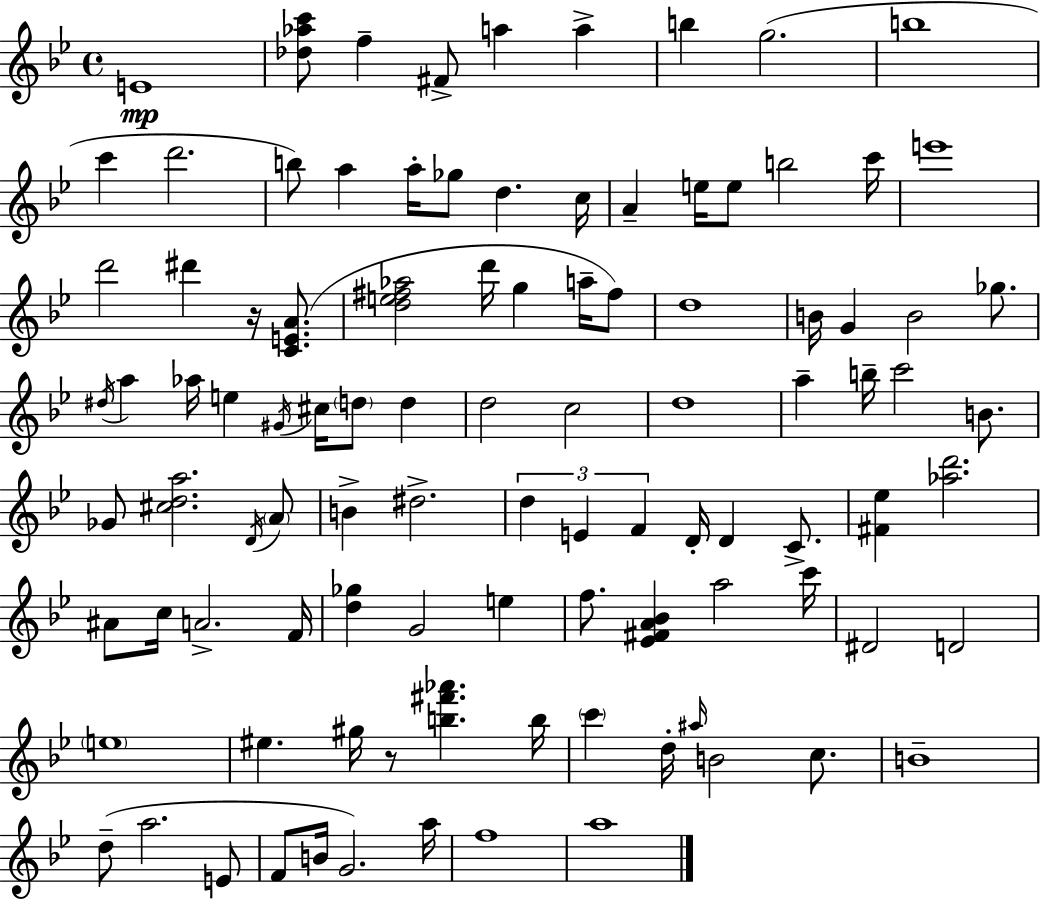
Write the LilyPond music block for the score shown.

{
  \clef treble
  \time 4/4
  \defaultTimeSignature
  \key bes \major
  e'1\mp | <des'' aes'' c'''>8 f''4-- fis'8-> a''4 a''4-> | b''4 g''2.( | b''1 | \break c'''4 d'''2. | b''8) a''4 a''16-. ges''8 d''4. c''16 | a'4-- e''16 e''8 b''2 c'''16 | e'''1 | \break d'''2 dis'''4 r16 <c' e' a'>8.( | <d'' e'' fis'' aes''>2 d'''16 g''4 a''16-- fis''8) | d''1 | b'16 g'4 b'2 ges''8. | \break \acciaccatura { dis''16 } a''4 aes''16 e''4 \acciaccatura { gis'16 } cis''16 \parenthesize d''8 d''4 | d''2 c''2 | d''1 | a''4-- b''16-- c'''2 b'8. | \break ges'8 <cis'' d'' a''>2. \acciaccatura { d'16 } \parenthesize a'8 | b'4-> dis''2.-> | \tuplet 3/2 { d''4 e'4 f'4 } d'16-. d'4 c'8.-> | <fis' ees''>4 <aes'' d'''>2. | \break ais'8 c''16 a'2.-> f'16 | <d'' ges''>4 g'2 e''4 | f''8. <ees' fis' a' bes'>4 a''2 c'''16 | dis'2 d'2 | \break \parenthesize e''1 | eis''4. gis''16 r8 <b'' fis''' aes'''>4. b''16 | \parenthesize c'''4 d''16-. \grace { ais''16 } b'2 c''8. | b'1-- | \break d''8--( a''2. e'8 | f'8 b'16 g'2.) a''16 | f''1 | a''1 | \break \bar "|."
}